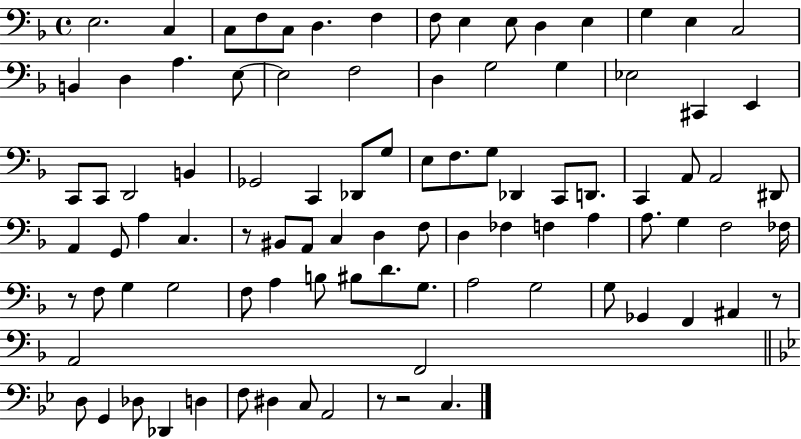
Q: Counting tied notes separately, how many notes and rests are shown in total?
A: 94